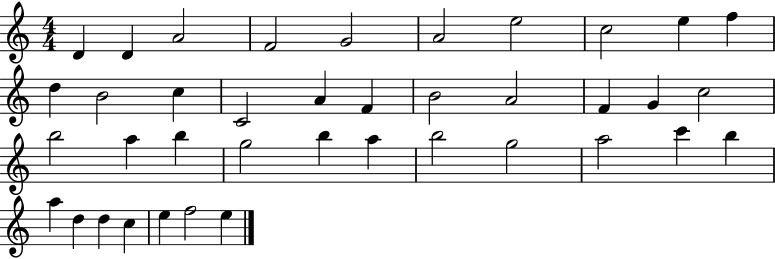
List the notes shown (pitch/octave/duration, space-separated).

D4/q D4/q A4/h F4/h G4/h A4/h E5/h C5/h E5/q F5/q D5/q B4/h C5/q C4/h A4/q F4/q B4/h A4/h F4/q G4/q C5/h B5/h A5/q B5/q G5/h B5/q A5/q B5/h G5/h A5/h C6/q B5/q A5/q D5/q D5/q C5/q E5/q F5/h E5/q